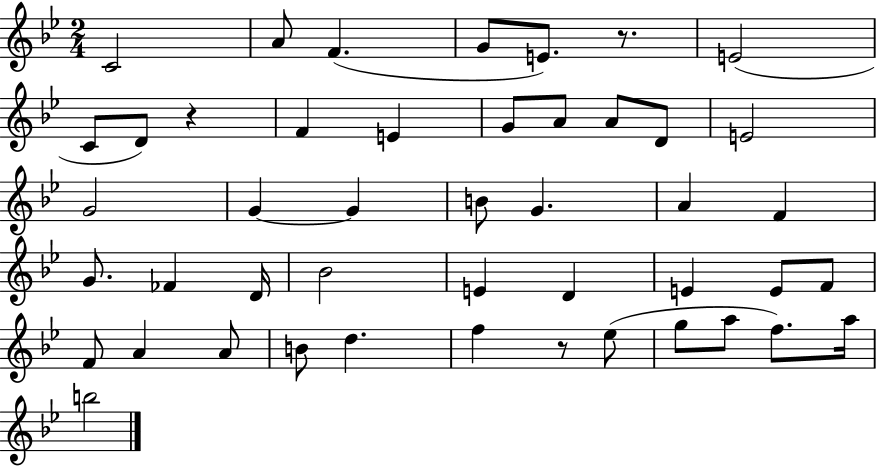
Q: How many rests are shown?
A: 3